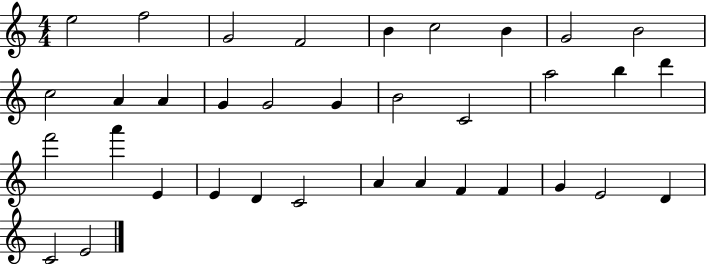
E5/h F5/h G4/h F4/h B4/q C5/h B4/q G4/h B4/h C5/h A4/q A4/q G4/q G4/h G4/q B4/h C4/h A5/h B5/q D6/q F6/h A6/q E4/q E4/q D4/q C4/h A4/q A4/q F4/q F4/q G4/q E4/h D4/q C4/h E4/h